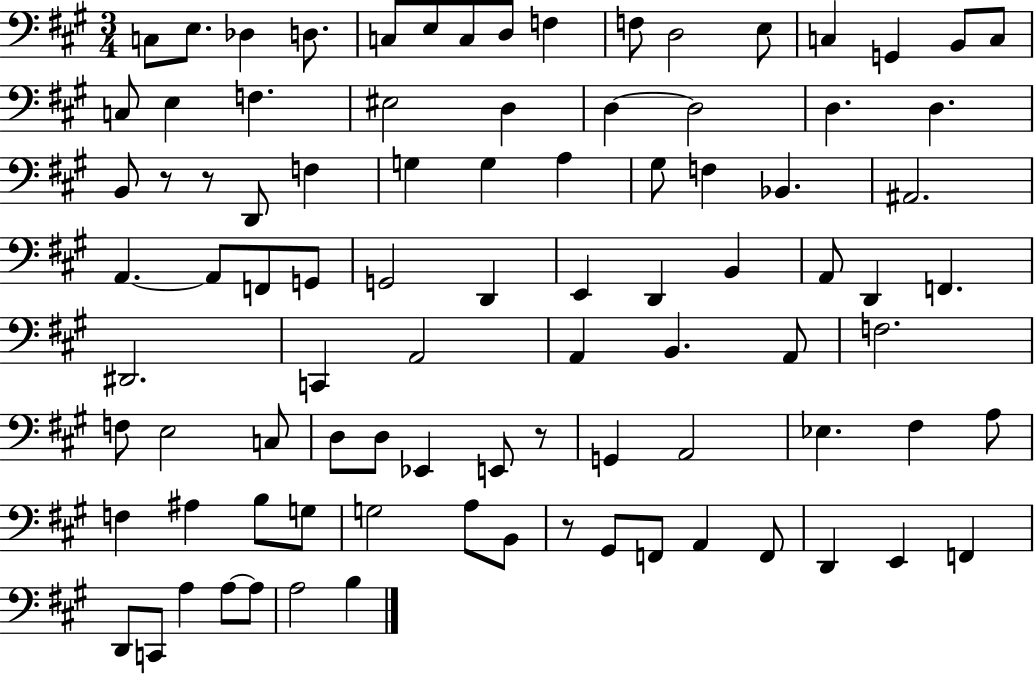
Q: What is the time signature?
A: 3/4